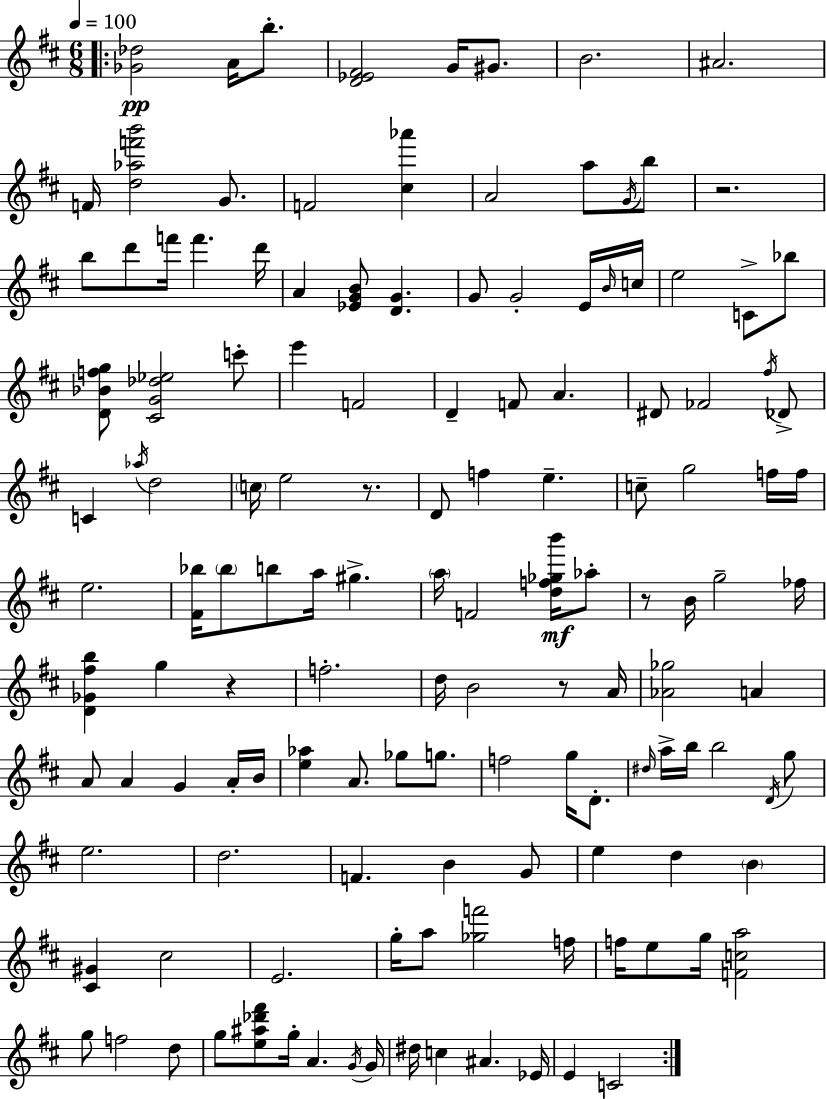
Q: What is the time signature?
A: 6/8